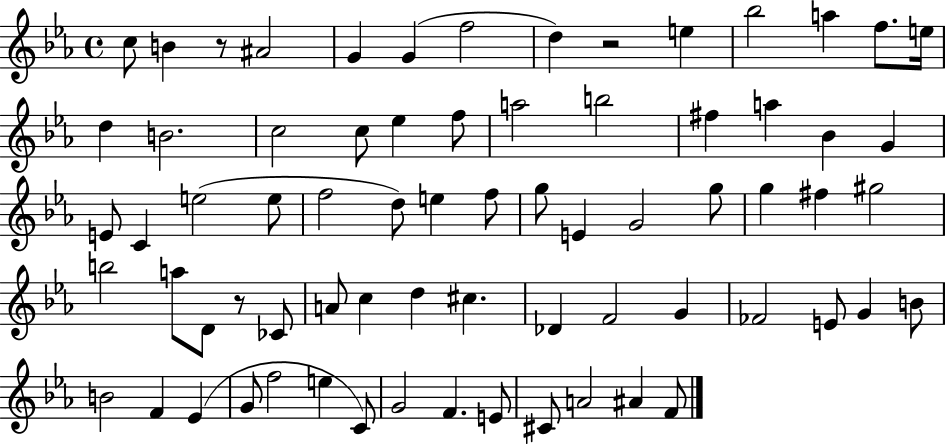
X:1
T:
M:C
L:1/8
K:Eb
c =B2 z ^A4 | G2 (G2 f4 | d2) z4 =e2 | b4 =a2 f3/2 =e/2 |
d2 =B6 | c4 c e2 f | =a4 =b4 | ^f2 =a2 B2 G2 |
=E C2 (=e4 =e | f4 d) =e2 f | g =E2 G4 g | g2 ^f2 ^g4 |
=b4 =a D z _C | =A c2 d2 ^c3 | _D2 F4 G2 | _F4 =E G2 =B |
=B4 F2 (E2 | G f4 =e2 C) | G4 F3 =E | ^C =A4 ^A2 F |]